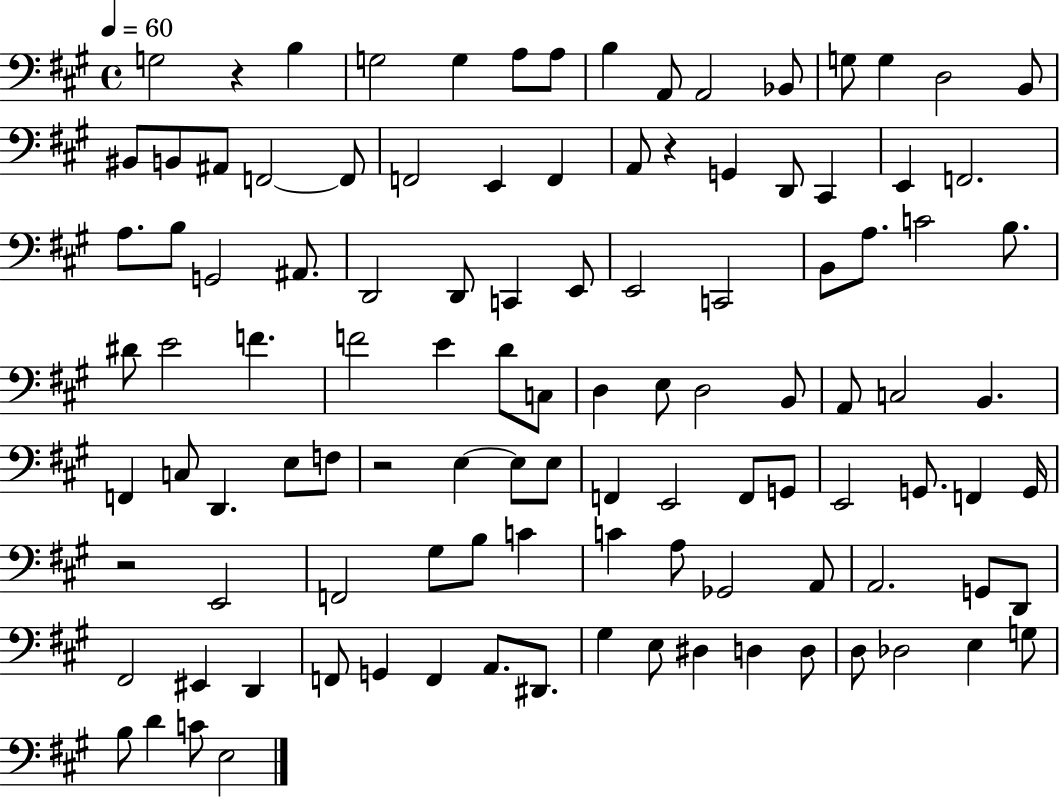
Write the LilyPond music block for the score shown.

{
  \clef bass
  \time 4/4
  \defaultTimeSignature
  \key a \major
  \tempo 4 = 60
  g2 r4 b4 | g2 g4 a8 a8 | b4 a,8 a,2 bes,8 | g8 g4 d2 b,8 | \break bis,8 b,8 ais,8 f,2~ f,8 | f,2 e,4 f,4 | a,8 r4 g,4 d,8 cis,4 | e,4 f,2. | \break a8. b8 g,2 ais,8. | d,2 d,8 c,4 e,8 | e,2 c,2 | b,8 a8. c'2 b8. | \break dis'8 e'2 f'4. | f'2 e'4 d'8 c8 | d4 e8 d2 b,8 | a,8 c2 b,4. | \break f,4 c8 d,4. e8 f8 | r2 e4~ e8 e8 | f,4 e,2 f,8 g,8 | e,2 g,8. f,4 g,16 | \break r2 e,2 | f,2 gis8 b8 c'4 | c'4 a8 ges,2 a,8 | a,2. g,8 d,8 | \break fis,2 eis,4 d,4 | f,8 g,4 f,4 a,8. dis,8. | gis4 e8 dis4 d4 d8 | d8 des2 e4 g8 | \break b8 d'4 c'8 e2 | \bar "|."
}